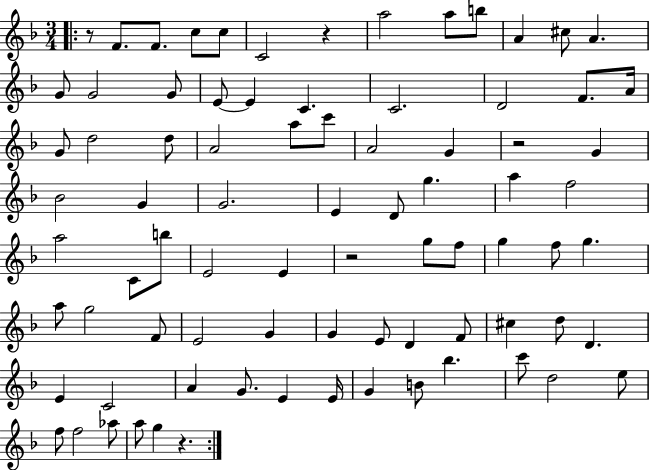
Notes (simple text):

R/e F4/e. F4/e. C5/e C5/e C4/h R/q A5/h A5/e B5/e A4/q C#5/e A4/q. G4/e G4/h G4/e E4/e E4/q C4/q. C4/h. D4/h F4/e. A4/s G4/e D5/h D5/e A4/h A5/e C6/e A4/h G4/q R/h G4/q Bb4/h G4/q G4/h. E4/q D4/e G5/q. A5/q F5/h A5/h C4/e B5/e E4/h E4/q R/h G5/e F5/e G5/q F5/e G5/q. A5/e G5/h F4/e E4/h G4/q G4/q E4/e D4/q F4/e C#5/q D5/e D4/q. E4/q C4/h A4/q G4/e. E4/q E4/s G4/q B4/e Bb5/q. C6/e D5/h E5/e F5/e F5/h Ab5/e A5/e G5/q R/q.